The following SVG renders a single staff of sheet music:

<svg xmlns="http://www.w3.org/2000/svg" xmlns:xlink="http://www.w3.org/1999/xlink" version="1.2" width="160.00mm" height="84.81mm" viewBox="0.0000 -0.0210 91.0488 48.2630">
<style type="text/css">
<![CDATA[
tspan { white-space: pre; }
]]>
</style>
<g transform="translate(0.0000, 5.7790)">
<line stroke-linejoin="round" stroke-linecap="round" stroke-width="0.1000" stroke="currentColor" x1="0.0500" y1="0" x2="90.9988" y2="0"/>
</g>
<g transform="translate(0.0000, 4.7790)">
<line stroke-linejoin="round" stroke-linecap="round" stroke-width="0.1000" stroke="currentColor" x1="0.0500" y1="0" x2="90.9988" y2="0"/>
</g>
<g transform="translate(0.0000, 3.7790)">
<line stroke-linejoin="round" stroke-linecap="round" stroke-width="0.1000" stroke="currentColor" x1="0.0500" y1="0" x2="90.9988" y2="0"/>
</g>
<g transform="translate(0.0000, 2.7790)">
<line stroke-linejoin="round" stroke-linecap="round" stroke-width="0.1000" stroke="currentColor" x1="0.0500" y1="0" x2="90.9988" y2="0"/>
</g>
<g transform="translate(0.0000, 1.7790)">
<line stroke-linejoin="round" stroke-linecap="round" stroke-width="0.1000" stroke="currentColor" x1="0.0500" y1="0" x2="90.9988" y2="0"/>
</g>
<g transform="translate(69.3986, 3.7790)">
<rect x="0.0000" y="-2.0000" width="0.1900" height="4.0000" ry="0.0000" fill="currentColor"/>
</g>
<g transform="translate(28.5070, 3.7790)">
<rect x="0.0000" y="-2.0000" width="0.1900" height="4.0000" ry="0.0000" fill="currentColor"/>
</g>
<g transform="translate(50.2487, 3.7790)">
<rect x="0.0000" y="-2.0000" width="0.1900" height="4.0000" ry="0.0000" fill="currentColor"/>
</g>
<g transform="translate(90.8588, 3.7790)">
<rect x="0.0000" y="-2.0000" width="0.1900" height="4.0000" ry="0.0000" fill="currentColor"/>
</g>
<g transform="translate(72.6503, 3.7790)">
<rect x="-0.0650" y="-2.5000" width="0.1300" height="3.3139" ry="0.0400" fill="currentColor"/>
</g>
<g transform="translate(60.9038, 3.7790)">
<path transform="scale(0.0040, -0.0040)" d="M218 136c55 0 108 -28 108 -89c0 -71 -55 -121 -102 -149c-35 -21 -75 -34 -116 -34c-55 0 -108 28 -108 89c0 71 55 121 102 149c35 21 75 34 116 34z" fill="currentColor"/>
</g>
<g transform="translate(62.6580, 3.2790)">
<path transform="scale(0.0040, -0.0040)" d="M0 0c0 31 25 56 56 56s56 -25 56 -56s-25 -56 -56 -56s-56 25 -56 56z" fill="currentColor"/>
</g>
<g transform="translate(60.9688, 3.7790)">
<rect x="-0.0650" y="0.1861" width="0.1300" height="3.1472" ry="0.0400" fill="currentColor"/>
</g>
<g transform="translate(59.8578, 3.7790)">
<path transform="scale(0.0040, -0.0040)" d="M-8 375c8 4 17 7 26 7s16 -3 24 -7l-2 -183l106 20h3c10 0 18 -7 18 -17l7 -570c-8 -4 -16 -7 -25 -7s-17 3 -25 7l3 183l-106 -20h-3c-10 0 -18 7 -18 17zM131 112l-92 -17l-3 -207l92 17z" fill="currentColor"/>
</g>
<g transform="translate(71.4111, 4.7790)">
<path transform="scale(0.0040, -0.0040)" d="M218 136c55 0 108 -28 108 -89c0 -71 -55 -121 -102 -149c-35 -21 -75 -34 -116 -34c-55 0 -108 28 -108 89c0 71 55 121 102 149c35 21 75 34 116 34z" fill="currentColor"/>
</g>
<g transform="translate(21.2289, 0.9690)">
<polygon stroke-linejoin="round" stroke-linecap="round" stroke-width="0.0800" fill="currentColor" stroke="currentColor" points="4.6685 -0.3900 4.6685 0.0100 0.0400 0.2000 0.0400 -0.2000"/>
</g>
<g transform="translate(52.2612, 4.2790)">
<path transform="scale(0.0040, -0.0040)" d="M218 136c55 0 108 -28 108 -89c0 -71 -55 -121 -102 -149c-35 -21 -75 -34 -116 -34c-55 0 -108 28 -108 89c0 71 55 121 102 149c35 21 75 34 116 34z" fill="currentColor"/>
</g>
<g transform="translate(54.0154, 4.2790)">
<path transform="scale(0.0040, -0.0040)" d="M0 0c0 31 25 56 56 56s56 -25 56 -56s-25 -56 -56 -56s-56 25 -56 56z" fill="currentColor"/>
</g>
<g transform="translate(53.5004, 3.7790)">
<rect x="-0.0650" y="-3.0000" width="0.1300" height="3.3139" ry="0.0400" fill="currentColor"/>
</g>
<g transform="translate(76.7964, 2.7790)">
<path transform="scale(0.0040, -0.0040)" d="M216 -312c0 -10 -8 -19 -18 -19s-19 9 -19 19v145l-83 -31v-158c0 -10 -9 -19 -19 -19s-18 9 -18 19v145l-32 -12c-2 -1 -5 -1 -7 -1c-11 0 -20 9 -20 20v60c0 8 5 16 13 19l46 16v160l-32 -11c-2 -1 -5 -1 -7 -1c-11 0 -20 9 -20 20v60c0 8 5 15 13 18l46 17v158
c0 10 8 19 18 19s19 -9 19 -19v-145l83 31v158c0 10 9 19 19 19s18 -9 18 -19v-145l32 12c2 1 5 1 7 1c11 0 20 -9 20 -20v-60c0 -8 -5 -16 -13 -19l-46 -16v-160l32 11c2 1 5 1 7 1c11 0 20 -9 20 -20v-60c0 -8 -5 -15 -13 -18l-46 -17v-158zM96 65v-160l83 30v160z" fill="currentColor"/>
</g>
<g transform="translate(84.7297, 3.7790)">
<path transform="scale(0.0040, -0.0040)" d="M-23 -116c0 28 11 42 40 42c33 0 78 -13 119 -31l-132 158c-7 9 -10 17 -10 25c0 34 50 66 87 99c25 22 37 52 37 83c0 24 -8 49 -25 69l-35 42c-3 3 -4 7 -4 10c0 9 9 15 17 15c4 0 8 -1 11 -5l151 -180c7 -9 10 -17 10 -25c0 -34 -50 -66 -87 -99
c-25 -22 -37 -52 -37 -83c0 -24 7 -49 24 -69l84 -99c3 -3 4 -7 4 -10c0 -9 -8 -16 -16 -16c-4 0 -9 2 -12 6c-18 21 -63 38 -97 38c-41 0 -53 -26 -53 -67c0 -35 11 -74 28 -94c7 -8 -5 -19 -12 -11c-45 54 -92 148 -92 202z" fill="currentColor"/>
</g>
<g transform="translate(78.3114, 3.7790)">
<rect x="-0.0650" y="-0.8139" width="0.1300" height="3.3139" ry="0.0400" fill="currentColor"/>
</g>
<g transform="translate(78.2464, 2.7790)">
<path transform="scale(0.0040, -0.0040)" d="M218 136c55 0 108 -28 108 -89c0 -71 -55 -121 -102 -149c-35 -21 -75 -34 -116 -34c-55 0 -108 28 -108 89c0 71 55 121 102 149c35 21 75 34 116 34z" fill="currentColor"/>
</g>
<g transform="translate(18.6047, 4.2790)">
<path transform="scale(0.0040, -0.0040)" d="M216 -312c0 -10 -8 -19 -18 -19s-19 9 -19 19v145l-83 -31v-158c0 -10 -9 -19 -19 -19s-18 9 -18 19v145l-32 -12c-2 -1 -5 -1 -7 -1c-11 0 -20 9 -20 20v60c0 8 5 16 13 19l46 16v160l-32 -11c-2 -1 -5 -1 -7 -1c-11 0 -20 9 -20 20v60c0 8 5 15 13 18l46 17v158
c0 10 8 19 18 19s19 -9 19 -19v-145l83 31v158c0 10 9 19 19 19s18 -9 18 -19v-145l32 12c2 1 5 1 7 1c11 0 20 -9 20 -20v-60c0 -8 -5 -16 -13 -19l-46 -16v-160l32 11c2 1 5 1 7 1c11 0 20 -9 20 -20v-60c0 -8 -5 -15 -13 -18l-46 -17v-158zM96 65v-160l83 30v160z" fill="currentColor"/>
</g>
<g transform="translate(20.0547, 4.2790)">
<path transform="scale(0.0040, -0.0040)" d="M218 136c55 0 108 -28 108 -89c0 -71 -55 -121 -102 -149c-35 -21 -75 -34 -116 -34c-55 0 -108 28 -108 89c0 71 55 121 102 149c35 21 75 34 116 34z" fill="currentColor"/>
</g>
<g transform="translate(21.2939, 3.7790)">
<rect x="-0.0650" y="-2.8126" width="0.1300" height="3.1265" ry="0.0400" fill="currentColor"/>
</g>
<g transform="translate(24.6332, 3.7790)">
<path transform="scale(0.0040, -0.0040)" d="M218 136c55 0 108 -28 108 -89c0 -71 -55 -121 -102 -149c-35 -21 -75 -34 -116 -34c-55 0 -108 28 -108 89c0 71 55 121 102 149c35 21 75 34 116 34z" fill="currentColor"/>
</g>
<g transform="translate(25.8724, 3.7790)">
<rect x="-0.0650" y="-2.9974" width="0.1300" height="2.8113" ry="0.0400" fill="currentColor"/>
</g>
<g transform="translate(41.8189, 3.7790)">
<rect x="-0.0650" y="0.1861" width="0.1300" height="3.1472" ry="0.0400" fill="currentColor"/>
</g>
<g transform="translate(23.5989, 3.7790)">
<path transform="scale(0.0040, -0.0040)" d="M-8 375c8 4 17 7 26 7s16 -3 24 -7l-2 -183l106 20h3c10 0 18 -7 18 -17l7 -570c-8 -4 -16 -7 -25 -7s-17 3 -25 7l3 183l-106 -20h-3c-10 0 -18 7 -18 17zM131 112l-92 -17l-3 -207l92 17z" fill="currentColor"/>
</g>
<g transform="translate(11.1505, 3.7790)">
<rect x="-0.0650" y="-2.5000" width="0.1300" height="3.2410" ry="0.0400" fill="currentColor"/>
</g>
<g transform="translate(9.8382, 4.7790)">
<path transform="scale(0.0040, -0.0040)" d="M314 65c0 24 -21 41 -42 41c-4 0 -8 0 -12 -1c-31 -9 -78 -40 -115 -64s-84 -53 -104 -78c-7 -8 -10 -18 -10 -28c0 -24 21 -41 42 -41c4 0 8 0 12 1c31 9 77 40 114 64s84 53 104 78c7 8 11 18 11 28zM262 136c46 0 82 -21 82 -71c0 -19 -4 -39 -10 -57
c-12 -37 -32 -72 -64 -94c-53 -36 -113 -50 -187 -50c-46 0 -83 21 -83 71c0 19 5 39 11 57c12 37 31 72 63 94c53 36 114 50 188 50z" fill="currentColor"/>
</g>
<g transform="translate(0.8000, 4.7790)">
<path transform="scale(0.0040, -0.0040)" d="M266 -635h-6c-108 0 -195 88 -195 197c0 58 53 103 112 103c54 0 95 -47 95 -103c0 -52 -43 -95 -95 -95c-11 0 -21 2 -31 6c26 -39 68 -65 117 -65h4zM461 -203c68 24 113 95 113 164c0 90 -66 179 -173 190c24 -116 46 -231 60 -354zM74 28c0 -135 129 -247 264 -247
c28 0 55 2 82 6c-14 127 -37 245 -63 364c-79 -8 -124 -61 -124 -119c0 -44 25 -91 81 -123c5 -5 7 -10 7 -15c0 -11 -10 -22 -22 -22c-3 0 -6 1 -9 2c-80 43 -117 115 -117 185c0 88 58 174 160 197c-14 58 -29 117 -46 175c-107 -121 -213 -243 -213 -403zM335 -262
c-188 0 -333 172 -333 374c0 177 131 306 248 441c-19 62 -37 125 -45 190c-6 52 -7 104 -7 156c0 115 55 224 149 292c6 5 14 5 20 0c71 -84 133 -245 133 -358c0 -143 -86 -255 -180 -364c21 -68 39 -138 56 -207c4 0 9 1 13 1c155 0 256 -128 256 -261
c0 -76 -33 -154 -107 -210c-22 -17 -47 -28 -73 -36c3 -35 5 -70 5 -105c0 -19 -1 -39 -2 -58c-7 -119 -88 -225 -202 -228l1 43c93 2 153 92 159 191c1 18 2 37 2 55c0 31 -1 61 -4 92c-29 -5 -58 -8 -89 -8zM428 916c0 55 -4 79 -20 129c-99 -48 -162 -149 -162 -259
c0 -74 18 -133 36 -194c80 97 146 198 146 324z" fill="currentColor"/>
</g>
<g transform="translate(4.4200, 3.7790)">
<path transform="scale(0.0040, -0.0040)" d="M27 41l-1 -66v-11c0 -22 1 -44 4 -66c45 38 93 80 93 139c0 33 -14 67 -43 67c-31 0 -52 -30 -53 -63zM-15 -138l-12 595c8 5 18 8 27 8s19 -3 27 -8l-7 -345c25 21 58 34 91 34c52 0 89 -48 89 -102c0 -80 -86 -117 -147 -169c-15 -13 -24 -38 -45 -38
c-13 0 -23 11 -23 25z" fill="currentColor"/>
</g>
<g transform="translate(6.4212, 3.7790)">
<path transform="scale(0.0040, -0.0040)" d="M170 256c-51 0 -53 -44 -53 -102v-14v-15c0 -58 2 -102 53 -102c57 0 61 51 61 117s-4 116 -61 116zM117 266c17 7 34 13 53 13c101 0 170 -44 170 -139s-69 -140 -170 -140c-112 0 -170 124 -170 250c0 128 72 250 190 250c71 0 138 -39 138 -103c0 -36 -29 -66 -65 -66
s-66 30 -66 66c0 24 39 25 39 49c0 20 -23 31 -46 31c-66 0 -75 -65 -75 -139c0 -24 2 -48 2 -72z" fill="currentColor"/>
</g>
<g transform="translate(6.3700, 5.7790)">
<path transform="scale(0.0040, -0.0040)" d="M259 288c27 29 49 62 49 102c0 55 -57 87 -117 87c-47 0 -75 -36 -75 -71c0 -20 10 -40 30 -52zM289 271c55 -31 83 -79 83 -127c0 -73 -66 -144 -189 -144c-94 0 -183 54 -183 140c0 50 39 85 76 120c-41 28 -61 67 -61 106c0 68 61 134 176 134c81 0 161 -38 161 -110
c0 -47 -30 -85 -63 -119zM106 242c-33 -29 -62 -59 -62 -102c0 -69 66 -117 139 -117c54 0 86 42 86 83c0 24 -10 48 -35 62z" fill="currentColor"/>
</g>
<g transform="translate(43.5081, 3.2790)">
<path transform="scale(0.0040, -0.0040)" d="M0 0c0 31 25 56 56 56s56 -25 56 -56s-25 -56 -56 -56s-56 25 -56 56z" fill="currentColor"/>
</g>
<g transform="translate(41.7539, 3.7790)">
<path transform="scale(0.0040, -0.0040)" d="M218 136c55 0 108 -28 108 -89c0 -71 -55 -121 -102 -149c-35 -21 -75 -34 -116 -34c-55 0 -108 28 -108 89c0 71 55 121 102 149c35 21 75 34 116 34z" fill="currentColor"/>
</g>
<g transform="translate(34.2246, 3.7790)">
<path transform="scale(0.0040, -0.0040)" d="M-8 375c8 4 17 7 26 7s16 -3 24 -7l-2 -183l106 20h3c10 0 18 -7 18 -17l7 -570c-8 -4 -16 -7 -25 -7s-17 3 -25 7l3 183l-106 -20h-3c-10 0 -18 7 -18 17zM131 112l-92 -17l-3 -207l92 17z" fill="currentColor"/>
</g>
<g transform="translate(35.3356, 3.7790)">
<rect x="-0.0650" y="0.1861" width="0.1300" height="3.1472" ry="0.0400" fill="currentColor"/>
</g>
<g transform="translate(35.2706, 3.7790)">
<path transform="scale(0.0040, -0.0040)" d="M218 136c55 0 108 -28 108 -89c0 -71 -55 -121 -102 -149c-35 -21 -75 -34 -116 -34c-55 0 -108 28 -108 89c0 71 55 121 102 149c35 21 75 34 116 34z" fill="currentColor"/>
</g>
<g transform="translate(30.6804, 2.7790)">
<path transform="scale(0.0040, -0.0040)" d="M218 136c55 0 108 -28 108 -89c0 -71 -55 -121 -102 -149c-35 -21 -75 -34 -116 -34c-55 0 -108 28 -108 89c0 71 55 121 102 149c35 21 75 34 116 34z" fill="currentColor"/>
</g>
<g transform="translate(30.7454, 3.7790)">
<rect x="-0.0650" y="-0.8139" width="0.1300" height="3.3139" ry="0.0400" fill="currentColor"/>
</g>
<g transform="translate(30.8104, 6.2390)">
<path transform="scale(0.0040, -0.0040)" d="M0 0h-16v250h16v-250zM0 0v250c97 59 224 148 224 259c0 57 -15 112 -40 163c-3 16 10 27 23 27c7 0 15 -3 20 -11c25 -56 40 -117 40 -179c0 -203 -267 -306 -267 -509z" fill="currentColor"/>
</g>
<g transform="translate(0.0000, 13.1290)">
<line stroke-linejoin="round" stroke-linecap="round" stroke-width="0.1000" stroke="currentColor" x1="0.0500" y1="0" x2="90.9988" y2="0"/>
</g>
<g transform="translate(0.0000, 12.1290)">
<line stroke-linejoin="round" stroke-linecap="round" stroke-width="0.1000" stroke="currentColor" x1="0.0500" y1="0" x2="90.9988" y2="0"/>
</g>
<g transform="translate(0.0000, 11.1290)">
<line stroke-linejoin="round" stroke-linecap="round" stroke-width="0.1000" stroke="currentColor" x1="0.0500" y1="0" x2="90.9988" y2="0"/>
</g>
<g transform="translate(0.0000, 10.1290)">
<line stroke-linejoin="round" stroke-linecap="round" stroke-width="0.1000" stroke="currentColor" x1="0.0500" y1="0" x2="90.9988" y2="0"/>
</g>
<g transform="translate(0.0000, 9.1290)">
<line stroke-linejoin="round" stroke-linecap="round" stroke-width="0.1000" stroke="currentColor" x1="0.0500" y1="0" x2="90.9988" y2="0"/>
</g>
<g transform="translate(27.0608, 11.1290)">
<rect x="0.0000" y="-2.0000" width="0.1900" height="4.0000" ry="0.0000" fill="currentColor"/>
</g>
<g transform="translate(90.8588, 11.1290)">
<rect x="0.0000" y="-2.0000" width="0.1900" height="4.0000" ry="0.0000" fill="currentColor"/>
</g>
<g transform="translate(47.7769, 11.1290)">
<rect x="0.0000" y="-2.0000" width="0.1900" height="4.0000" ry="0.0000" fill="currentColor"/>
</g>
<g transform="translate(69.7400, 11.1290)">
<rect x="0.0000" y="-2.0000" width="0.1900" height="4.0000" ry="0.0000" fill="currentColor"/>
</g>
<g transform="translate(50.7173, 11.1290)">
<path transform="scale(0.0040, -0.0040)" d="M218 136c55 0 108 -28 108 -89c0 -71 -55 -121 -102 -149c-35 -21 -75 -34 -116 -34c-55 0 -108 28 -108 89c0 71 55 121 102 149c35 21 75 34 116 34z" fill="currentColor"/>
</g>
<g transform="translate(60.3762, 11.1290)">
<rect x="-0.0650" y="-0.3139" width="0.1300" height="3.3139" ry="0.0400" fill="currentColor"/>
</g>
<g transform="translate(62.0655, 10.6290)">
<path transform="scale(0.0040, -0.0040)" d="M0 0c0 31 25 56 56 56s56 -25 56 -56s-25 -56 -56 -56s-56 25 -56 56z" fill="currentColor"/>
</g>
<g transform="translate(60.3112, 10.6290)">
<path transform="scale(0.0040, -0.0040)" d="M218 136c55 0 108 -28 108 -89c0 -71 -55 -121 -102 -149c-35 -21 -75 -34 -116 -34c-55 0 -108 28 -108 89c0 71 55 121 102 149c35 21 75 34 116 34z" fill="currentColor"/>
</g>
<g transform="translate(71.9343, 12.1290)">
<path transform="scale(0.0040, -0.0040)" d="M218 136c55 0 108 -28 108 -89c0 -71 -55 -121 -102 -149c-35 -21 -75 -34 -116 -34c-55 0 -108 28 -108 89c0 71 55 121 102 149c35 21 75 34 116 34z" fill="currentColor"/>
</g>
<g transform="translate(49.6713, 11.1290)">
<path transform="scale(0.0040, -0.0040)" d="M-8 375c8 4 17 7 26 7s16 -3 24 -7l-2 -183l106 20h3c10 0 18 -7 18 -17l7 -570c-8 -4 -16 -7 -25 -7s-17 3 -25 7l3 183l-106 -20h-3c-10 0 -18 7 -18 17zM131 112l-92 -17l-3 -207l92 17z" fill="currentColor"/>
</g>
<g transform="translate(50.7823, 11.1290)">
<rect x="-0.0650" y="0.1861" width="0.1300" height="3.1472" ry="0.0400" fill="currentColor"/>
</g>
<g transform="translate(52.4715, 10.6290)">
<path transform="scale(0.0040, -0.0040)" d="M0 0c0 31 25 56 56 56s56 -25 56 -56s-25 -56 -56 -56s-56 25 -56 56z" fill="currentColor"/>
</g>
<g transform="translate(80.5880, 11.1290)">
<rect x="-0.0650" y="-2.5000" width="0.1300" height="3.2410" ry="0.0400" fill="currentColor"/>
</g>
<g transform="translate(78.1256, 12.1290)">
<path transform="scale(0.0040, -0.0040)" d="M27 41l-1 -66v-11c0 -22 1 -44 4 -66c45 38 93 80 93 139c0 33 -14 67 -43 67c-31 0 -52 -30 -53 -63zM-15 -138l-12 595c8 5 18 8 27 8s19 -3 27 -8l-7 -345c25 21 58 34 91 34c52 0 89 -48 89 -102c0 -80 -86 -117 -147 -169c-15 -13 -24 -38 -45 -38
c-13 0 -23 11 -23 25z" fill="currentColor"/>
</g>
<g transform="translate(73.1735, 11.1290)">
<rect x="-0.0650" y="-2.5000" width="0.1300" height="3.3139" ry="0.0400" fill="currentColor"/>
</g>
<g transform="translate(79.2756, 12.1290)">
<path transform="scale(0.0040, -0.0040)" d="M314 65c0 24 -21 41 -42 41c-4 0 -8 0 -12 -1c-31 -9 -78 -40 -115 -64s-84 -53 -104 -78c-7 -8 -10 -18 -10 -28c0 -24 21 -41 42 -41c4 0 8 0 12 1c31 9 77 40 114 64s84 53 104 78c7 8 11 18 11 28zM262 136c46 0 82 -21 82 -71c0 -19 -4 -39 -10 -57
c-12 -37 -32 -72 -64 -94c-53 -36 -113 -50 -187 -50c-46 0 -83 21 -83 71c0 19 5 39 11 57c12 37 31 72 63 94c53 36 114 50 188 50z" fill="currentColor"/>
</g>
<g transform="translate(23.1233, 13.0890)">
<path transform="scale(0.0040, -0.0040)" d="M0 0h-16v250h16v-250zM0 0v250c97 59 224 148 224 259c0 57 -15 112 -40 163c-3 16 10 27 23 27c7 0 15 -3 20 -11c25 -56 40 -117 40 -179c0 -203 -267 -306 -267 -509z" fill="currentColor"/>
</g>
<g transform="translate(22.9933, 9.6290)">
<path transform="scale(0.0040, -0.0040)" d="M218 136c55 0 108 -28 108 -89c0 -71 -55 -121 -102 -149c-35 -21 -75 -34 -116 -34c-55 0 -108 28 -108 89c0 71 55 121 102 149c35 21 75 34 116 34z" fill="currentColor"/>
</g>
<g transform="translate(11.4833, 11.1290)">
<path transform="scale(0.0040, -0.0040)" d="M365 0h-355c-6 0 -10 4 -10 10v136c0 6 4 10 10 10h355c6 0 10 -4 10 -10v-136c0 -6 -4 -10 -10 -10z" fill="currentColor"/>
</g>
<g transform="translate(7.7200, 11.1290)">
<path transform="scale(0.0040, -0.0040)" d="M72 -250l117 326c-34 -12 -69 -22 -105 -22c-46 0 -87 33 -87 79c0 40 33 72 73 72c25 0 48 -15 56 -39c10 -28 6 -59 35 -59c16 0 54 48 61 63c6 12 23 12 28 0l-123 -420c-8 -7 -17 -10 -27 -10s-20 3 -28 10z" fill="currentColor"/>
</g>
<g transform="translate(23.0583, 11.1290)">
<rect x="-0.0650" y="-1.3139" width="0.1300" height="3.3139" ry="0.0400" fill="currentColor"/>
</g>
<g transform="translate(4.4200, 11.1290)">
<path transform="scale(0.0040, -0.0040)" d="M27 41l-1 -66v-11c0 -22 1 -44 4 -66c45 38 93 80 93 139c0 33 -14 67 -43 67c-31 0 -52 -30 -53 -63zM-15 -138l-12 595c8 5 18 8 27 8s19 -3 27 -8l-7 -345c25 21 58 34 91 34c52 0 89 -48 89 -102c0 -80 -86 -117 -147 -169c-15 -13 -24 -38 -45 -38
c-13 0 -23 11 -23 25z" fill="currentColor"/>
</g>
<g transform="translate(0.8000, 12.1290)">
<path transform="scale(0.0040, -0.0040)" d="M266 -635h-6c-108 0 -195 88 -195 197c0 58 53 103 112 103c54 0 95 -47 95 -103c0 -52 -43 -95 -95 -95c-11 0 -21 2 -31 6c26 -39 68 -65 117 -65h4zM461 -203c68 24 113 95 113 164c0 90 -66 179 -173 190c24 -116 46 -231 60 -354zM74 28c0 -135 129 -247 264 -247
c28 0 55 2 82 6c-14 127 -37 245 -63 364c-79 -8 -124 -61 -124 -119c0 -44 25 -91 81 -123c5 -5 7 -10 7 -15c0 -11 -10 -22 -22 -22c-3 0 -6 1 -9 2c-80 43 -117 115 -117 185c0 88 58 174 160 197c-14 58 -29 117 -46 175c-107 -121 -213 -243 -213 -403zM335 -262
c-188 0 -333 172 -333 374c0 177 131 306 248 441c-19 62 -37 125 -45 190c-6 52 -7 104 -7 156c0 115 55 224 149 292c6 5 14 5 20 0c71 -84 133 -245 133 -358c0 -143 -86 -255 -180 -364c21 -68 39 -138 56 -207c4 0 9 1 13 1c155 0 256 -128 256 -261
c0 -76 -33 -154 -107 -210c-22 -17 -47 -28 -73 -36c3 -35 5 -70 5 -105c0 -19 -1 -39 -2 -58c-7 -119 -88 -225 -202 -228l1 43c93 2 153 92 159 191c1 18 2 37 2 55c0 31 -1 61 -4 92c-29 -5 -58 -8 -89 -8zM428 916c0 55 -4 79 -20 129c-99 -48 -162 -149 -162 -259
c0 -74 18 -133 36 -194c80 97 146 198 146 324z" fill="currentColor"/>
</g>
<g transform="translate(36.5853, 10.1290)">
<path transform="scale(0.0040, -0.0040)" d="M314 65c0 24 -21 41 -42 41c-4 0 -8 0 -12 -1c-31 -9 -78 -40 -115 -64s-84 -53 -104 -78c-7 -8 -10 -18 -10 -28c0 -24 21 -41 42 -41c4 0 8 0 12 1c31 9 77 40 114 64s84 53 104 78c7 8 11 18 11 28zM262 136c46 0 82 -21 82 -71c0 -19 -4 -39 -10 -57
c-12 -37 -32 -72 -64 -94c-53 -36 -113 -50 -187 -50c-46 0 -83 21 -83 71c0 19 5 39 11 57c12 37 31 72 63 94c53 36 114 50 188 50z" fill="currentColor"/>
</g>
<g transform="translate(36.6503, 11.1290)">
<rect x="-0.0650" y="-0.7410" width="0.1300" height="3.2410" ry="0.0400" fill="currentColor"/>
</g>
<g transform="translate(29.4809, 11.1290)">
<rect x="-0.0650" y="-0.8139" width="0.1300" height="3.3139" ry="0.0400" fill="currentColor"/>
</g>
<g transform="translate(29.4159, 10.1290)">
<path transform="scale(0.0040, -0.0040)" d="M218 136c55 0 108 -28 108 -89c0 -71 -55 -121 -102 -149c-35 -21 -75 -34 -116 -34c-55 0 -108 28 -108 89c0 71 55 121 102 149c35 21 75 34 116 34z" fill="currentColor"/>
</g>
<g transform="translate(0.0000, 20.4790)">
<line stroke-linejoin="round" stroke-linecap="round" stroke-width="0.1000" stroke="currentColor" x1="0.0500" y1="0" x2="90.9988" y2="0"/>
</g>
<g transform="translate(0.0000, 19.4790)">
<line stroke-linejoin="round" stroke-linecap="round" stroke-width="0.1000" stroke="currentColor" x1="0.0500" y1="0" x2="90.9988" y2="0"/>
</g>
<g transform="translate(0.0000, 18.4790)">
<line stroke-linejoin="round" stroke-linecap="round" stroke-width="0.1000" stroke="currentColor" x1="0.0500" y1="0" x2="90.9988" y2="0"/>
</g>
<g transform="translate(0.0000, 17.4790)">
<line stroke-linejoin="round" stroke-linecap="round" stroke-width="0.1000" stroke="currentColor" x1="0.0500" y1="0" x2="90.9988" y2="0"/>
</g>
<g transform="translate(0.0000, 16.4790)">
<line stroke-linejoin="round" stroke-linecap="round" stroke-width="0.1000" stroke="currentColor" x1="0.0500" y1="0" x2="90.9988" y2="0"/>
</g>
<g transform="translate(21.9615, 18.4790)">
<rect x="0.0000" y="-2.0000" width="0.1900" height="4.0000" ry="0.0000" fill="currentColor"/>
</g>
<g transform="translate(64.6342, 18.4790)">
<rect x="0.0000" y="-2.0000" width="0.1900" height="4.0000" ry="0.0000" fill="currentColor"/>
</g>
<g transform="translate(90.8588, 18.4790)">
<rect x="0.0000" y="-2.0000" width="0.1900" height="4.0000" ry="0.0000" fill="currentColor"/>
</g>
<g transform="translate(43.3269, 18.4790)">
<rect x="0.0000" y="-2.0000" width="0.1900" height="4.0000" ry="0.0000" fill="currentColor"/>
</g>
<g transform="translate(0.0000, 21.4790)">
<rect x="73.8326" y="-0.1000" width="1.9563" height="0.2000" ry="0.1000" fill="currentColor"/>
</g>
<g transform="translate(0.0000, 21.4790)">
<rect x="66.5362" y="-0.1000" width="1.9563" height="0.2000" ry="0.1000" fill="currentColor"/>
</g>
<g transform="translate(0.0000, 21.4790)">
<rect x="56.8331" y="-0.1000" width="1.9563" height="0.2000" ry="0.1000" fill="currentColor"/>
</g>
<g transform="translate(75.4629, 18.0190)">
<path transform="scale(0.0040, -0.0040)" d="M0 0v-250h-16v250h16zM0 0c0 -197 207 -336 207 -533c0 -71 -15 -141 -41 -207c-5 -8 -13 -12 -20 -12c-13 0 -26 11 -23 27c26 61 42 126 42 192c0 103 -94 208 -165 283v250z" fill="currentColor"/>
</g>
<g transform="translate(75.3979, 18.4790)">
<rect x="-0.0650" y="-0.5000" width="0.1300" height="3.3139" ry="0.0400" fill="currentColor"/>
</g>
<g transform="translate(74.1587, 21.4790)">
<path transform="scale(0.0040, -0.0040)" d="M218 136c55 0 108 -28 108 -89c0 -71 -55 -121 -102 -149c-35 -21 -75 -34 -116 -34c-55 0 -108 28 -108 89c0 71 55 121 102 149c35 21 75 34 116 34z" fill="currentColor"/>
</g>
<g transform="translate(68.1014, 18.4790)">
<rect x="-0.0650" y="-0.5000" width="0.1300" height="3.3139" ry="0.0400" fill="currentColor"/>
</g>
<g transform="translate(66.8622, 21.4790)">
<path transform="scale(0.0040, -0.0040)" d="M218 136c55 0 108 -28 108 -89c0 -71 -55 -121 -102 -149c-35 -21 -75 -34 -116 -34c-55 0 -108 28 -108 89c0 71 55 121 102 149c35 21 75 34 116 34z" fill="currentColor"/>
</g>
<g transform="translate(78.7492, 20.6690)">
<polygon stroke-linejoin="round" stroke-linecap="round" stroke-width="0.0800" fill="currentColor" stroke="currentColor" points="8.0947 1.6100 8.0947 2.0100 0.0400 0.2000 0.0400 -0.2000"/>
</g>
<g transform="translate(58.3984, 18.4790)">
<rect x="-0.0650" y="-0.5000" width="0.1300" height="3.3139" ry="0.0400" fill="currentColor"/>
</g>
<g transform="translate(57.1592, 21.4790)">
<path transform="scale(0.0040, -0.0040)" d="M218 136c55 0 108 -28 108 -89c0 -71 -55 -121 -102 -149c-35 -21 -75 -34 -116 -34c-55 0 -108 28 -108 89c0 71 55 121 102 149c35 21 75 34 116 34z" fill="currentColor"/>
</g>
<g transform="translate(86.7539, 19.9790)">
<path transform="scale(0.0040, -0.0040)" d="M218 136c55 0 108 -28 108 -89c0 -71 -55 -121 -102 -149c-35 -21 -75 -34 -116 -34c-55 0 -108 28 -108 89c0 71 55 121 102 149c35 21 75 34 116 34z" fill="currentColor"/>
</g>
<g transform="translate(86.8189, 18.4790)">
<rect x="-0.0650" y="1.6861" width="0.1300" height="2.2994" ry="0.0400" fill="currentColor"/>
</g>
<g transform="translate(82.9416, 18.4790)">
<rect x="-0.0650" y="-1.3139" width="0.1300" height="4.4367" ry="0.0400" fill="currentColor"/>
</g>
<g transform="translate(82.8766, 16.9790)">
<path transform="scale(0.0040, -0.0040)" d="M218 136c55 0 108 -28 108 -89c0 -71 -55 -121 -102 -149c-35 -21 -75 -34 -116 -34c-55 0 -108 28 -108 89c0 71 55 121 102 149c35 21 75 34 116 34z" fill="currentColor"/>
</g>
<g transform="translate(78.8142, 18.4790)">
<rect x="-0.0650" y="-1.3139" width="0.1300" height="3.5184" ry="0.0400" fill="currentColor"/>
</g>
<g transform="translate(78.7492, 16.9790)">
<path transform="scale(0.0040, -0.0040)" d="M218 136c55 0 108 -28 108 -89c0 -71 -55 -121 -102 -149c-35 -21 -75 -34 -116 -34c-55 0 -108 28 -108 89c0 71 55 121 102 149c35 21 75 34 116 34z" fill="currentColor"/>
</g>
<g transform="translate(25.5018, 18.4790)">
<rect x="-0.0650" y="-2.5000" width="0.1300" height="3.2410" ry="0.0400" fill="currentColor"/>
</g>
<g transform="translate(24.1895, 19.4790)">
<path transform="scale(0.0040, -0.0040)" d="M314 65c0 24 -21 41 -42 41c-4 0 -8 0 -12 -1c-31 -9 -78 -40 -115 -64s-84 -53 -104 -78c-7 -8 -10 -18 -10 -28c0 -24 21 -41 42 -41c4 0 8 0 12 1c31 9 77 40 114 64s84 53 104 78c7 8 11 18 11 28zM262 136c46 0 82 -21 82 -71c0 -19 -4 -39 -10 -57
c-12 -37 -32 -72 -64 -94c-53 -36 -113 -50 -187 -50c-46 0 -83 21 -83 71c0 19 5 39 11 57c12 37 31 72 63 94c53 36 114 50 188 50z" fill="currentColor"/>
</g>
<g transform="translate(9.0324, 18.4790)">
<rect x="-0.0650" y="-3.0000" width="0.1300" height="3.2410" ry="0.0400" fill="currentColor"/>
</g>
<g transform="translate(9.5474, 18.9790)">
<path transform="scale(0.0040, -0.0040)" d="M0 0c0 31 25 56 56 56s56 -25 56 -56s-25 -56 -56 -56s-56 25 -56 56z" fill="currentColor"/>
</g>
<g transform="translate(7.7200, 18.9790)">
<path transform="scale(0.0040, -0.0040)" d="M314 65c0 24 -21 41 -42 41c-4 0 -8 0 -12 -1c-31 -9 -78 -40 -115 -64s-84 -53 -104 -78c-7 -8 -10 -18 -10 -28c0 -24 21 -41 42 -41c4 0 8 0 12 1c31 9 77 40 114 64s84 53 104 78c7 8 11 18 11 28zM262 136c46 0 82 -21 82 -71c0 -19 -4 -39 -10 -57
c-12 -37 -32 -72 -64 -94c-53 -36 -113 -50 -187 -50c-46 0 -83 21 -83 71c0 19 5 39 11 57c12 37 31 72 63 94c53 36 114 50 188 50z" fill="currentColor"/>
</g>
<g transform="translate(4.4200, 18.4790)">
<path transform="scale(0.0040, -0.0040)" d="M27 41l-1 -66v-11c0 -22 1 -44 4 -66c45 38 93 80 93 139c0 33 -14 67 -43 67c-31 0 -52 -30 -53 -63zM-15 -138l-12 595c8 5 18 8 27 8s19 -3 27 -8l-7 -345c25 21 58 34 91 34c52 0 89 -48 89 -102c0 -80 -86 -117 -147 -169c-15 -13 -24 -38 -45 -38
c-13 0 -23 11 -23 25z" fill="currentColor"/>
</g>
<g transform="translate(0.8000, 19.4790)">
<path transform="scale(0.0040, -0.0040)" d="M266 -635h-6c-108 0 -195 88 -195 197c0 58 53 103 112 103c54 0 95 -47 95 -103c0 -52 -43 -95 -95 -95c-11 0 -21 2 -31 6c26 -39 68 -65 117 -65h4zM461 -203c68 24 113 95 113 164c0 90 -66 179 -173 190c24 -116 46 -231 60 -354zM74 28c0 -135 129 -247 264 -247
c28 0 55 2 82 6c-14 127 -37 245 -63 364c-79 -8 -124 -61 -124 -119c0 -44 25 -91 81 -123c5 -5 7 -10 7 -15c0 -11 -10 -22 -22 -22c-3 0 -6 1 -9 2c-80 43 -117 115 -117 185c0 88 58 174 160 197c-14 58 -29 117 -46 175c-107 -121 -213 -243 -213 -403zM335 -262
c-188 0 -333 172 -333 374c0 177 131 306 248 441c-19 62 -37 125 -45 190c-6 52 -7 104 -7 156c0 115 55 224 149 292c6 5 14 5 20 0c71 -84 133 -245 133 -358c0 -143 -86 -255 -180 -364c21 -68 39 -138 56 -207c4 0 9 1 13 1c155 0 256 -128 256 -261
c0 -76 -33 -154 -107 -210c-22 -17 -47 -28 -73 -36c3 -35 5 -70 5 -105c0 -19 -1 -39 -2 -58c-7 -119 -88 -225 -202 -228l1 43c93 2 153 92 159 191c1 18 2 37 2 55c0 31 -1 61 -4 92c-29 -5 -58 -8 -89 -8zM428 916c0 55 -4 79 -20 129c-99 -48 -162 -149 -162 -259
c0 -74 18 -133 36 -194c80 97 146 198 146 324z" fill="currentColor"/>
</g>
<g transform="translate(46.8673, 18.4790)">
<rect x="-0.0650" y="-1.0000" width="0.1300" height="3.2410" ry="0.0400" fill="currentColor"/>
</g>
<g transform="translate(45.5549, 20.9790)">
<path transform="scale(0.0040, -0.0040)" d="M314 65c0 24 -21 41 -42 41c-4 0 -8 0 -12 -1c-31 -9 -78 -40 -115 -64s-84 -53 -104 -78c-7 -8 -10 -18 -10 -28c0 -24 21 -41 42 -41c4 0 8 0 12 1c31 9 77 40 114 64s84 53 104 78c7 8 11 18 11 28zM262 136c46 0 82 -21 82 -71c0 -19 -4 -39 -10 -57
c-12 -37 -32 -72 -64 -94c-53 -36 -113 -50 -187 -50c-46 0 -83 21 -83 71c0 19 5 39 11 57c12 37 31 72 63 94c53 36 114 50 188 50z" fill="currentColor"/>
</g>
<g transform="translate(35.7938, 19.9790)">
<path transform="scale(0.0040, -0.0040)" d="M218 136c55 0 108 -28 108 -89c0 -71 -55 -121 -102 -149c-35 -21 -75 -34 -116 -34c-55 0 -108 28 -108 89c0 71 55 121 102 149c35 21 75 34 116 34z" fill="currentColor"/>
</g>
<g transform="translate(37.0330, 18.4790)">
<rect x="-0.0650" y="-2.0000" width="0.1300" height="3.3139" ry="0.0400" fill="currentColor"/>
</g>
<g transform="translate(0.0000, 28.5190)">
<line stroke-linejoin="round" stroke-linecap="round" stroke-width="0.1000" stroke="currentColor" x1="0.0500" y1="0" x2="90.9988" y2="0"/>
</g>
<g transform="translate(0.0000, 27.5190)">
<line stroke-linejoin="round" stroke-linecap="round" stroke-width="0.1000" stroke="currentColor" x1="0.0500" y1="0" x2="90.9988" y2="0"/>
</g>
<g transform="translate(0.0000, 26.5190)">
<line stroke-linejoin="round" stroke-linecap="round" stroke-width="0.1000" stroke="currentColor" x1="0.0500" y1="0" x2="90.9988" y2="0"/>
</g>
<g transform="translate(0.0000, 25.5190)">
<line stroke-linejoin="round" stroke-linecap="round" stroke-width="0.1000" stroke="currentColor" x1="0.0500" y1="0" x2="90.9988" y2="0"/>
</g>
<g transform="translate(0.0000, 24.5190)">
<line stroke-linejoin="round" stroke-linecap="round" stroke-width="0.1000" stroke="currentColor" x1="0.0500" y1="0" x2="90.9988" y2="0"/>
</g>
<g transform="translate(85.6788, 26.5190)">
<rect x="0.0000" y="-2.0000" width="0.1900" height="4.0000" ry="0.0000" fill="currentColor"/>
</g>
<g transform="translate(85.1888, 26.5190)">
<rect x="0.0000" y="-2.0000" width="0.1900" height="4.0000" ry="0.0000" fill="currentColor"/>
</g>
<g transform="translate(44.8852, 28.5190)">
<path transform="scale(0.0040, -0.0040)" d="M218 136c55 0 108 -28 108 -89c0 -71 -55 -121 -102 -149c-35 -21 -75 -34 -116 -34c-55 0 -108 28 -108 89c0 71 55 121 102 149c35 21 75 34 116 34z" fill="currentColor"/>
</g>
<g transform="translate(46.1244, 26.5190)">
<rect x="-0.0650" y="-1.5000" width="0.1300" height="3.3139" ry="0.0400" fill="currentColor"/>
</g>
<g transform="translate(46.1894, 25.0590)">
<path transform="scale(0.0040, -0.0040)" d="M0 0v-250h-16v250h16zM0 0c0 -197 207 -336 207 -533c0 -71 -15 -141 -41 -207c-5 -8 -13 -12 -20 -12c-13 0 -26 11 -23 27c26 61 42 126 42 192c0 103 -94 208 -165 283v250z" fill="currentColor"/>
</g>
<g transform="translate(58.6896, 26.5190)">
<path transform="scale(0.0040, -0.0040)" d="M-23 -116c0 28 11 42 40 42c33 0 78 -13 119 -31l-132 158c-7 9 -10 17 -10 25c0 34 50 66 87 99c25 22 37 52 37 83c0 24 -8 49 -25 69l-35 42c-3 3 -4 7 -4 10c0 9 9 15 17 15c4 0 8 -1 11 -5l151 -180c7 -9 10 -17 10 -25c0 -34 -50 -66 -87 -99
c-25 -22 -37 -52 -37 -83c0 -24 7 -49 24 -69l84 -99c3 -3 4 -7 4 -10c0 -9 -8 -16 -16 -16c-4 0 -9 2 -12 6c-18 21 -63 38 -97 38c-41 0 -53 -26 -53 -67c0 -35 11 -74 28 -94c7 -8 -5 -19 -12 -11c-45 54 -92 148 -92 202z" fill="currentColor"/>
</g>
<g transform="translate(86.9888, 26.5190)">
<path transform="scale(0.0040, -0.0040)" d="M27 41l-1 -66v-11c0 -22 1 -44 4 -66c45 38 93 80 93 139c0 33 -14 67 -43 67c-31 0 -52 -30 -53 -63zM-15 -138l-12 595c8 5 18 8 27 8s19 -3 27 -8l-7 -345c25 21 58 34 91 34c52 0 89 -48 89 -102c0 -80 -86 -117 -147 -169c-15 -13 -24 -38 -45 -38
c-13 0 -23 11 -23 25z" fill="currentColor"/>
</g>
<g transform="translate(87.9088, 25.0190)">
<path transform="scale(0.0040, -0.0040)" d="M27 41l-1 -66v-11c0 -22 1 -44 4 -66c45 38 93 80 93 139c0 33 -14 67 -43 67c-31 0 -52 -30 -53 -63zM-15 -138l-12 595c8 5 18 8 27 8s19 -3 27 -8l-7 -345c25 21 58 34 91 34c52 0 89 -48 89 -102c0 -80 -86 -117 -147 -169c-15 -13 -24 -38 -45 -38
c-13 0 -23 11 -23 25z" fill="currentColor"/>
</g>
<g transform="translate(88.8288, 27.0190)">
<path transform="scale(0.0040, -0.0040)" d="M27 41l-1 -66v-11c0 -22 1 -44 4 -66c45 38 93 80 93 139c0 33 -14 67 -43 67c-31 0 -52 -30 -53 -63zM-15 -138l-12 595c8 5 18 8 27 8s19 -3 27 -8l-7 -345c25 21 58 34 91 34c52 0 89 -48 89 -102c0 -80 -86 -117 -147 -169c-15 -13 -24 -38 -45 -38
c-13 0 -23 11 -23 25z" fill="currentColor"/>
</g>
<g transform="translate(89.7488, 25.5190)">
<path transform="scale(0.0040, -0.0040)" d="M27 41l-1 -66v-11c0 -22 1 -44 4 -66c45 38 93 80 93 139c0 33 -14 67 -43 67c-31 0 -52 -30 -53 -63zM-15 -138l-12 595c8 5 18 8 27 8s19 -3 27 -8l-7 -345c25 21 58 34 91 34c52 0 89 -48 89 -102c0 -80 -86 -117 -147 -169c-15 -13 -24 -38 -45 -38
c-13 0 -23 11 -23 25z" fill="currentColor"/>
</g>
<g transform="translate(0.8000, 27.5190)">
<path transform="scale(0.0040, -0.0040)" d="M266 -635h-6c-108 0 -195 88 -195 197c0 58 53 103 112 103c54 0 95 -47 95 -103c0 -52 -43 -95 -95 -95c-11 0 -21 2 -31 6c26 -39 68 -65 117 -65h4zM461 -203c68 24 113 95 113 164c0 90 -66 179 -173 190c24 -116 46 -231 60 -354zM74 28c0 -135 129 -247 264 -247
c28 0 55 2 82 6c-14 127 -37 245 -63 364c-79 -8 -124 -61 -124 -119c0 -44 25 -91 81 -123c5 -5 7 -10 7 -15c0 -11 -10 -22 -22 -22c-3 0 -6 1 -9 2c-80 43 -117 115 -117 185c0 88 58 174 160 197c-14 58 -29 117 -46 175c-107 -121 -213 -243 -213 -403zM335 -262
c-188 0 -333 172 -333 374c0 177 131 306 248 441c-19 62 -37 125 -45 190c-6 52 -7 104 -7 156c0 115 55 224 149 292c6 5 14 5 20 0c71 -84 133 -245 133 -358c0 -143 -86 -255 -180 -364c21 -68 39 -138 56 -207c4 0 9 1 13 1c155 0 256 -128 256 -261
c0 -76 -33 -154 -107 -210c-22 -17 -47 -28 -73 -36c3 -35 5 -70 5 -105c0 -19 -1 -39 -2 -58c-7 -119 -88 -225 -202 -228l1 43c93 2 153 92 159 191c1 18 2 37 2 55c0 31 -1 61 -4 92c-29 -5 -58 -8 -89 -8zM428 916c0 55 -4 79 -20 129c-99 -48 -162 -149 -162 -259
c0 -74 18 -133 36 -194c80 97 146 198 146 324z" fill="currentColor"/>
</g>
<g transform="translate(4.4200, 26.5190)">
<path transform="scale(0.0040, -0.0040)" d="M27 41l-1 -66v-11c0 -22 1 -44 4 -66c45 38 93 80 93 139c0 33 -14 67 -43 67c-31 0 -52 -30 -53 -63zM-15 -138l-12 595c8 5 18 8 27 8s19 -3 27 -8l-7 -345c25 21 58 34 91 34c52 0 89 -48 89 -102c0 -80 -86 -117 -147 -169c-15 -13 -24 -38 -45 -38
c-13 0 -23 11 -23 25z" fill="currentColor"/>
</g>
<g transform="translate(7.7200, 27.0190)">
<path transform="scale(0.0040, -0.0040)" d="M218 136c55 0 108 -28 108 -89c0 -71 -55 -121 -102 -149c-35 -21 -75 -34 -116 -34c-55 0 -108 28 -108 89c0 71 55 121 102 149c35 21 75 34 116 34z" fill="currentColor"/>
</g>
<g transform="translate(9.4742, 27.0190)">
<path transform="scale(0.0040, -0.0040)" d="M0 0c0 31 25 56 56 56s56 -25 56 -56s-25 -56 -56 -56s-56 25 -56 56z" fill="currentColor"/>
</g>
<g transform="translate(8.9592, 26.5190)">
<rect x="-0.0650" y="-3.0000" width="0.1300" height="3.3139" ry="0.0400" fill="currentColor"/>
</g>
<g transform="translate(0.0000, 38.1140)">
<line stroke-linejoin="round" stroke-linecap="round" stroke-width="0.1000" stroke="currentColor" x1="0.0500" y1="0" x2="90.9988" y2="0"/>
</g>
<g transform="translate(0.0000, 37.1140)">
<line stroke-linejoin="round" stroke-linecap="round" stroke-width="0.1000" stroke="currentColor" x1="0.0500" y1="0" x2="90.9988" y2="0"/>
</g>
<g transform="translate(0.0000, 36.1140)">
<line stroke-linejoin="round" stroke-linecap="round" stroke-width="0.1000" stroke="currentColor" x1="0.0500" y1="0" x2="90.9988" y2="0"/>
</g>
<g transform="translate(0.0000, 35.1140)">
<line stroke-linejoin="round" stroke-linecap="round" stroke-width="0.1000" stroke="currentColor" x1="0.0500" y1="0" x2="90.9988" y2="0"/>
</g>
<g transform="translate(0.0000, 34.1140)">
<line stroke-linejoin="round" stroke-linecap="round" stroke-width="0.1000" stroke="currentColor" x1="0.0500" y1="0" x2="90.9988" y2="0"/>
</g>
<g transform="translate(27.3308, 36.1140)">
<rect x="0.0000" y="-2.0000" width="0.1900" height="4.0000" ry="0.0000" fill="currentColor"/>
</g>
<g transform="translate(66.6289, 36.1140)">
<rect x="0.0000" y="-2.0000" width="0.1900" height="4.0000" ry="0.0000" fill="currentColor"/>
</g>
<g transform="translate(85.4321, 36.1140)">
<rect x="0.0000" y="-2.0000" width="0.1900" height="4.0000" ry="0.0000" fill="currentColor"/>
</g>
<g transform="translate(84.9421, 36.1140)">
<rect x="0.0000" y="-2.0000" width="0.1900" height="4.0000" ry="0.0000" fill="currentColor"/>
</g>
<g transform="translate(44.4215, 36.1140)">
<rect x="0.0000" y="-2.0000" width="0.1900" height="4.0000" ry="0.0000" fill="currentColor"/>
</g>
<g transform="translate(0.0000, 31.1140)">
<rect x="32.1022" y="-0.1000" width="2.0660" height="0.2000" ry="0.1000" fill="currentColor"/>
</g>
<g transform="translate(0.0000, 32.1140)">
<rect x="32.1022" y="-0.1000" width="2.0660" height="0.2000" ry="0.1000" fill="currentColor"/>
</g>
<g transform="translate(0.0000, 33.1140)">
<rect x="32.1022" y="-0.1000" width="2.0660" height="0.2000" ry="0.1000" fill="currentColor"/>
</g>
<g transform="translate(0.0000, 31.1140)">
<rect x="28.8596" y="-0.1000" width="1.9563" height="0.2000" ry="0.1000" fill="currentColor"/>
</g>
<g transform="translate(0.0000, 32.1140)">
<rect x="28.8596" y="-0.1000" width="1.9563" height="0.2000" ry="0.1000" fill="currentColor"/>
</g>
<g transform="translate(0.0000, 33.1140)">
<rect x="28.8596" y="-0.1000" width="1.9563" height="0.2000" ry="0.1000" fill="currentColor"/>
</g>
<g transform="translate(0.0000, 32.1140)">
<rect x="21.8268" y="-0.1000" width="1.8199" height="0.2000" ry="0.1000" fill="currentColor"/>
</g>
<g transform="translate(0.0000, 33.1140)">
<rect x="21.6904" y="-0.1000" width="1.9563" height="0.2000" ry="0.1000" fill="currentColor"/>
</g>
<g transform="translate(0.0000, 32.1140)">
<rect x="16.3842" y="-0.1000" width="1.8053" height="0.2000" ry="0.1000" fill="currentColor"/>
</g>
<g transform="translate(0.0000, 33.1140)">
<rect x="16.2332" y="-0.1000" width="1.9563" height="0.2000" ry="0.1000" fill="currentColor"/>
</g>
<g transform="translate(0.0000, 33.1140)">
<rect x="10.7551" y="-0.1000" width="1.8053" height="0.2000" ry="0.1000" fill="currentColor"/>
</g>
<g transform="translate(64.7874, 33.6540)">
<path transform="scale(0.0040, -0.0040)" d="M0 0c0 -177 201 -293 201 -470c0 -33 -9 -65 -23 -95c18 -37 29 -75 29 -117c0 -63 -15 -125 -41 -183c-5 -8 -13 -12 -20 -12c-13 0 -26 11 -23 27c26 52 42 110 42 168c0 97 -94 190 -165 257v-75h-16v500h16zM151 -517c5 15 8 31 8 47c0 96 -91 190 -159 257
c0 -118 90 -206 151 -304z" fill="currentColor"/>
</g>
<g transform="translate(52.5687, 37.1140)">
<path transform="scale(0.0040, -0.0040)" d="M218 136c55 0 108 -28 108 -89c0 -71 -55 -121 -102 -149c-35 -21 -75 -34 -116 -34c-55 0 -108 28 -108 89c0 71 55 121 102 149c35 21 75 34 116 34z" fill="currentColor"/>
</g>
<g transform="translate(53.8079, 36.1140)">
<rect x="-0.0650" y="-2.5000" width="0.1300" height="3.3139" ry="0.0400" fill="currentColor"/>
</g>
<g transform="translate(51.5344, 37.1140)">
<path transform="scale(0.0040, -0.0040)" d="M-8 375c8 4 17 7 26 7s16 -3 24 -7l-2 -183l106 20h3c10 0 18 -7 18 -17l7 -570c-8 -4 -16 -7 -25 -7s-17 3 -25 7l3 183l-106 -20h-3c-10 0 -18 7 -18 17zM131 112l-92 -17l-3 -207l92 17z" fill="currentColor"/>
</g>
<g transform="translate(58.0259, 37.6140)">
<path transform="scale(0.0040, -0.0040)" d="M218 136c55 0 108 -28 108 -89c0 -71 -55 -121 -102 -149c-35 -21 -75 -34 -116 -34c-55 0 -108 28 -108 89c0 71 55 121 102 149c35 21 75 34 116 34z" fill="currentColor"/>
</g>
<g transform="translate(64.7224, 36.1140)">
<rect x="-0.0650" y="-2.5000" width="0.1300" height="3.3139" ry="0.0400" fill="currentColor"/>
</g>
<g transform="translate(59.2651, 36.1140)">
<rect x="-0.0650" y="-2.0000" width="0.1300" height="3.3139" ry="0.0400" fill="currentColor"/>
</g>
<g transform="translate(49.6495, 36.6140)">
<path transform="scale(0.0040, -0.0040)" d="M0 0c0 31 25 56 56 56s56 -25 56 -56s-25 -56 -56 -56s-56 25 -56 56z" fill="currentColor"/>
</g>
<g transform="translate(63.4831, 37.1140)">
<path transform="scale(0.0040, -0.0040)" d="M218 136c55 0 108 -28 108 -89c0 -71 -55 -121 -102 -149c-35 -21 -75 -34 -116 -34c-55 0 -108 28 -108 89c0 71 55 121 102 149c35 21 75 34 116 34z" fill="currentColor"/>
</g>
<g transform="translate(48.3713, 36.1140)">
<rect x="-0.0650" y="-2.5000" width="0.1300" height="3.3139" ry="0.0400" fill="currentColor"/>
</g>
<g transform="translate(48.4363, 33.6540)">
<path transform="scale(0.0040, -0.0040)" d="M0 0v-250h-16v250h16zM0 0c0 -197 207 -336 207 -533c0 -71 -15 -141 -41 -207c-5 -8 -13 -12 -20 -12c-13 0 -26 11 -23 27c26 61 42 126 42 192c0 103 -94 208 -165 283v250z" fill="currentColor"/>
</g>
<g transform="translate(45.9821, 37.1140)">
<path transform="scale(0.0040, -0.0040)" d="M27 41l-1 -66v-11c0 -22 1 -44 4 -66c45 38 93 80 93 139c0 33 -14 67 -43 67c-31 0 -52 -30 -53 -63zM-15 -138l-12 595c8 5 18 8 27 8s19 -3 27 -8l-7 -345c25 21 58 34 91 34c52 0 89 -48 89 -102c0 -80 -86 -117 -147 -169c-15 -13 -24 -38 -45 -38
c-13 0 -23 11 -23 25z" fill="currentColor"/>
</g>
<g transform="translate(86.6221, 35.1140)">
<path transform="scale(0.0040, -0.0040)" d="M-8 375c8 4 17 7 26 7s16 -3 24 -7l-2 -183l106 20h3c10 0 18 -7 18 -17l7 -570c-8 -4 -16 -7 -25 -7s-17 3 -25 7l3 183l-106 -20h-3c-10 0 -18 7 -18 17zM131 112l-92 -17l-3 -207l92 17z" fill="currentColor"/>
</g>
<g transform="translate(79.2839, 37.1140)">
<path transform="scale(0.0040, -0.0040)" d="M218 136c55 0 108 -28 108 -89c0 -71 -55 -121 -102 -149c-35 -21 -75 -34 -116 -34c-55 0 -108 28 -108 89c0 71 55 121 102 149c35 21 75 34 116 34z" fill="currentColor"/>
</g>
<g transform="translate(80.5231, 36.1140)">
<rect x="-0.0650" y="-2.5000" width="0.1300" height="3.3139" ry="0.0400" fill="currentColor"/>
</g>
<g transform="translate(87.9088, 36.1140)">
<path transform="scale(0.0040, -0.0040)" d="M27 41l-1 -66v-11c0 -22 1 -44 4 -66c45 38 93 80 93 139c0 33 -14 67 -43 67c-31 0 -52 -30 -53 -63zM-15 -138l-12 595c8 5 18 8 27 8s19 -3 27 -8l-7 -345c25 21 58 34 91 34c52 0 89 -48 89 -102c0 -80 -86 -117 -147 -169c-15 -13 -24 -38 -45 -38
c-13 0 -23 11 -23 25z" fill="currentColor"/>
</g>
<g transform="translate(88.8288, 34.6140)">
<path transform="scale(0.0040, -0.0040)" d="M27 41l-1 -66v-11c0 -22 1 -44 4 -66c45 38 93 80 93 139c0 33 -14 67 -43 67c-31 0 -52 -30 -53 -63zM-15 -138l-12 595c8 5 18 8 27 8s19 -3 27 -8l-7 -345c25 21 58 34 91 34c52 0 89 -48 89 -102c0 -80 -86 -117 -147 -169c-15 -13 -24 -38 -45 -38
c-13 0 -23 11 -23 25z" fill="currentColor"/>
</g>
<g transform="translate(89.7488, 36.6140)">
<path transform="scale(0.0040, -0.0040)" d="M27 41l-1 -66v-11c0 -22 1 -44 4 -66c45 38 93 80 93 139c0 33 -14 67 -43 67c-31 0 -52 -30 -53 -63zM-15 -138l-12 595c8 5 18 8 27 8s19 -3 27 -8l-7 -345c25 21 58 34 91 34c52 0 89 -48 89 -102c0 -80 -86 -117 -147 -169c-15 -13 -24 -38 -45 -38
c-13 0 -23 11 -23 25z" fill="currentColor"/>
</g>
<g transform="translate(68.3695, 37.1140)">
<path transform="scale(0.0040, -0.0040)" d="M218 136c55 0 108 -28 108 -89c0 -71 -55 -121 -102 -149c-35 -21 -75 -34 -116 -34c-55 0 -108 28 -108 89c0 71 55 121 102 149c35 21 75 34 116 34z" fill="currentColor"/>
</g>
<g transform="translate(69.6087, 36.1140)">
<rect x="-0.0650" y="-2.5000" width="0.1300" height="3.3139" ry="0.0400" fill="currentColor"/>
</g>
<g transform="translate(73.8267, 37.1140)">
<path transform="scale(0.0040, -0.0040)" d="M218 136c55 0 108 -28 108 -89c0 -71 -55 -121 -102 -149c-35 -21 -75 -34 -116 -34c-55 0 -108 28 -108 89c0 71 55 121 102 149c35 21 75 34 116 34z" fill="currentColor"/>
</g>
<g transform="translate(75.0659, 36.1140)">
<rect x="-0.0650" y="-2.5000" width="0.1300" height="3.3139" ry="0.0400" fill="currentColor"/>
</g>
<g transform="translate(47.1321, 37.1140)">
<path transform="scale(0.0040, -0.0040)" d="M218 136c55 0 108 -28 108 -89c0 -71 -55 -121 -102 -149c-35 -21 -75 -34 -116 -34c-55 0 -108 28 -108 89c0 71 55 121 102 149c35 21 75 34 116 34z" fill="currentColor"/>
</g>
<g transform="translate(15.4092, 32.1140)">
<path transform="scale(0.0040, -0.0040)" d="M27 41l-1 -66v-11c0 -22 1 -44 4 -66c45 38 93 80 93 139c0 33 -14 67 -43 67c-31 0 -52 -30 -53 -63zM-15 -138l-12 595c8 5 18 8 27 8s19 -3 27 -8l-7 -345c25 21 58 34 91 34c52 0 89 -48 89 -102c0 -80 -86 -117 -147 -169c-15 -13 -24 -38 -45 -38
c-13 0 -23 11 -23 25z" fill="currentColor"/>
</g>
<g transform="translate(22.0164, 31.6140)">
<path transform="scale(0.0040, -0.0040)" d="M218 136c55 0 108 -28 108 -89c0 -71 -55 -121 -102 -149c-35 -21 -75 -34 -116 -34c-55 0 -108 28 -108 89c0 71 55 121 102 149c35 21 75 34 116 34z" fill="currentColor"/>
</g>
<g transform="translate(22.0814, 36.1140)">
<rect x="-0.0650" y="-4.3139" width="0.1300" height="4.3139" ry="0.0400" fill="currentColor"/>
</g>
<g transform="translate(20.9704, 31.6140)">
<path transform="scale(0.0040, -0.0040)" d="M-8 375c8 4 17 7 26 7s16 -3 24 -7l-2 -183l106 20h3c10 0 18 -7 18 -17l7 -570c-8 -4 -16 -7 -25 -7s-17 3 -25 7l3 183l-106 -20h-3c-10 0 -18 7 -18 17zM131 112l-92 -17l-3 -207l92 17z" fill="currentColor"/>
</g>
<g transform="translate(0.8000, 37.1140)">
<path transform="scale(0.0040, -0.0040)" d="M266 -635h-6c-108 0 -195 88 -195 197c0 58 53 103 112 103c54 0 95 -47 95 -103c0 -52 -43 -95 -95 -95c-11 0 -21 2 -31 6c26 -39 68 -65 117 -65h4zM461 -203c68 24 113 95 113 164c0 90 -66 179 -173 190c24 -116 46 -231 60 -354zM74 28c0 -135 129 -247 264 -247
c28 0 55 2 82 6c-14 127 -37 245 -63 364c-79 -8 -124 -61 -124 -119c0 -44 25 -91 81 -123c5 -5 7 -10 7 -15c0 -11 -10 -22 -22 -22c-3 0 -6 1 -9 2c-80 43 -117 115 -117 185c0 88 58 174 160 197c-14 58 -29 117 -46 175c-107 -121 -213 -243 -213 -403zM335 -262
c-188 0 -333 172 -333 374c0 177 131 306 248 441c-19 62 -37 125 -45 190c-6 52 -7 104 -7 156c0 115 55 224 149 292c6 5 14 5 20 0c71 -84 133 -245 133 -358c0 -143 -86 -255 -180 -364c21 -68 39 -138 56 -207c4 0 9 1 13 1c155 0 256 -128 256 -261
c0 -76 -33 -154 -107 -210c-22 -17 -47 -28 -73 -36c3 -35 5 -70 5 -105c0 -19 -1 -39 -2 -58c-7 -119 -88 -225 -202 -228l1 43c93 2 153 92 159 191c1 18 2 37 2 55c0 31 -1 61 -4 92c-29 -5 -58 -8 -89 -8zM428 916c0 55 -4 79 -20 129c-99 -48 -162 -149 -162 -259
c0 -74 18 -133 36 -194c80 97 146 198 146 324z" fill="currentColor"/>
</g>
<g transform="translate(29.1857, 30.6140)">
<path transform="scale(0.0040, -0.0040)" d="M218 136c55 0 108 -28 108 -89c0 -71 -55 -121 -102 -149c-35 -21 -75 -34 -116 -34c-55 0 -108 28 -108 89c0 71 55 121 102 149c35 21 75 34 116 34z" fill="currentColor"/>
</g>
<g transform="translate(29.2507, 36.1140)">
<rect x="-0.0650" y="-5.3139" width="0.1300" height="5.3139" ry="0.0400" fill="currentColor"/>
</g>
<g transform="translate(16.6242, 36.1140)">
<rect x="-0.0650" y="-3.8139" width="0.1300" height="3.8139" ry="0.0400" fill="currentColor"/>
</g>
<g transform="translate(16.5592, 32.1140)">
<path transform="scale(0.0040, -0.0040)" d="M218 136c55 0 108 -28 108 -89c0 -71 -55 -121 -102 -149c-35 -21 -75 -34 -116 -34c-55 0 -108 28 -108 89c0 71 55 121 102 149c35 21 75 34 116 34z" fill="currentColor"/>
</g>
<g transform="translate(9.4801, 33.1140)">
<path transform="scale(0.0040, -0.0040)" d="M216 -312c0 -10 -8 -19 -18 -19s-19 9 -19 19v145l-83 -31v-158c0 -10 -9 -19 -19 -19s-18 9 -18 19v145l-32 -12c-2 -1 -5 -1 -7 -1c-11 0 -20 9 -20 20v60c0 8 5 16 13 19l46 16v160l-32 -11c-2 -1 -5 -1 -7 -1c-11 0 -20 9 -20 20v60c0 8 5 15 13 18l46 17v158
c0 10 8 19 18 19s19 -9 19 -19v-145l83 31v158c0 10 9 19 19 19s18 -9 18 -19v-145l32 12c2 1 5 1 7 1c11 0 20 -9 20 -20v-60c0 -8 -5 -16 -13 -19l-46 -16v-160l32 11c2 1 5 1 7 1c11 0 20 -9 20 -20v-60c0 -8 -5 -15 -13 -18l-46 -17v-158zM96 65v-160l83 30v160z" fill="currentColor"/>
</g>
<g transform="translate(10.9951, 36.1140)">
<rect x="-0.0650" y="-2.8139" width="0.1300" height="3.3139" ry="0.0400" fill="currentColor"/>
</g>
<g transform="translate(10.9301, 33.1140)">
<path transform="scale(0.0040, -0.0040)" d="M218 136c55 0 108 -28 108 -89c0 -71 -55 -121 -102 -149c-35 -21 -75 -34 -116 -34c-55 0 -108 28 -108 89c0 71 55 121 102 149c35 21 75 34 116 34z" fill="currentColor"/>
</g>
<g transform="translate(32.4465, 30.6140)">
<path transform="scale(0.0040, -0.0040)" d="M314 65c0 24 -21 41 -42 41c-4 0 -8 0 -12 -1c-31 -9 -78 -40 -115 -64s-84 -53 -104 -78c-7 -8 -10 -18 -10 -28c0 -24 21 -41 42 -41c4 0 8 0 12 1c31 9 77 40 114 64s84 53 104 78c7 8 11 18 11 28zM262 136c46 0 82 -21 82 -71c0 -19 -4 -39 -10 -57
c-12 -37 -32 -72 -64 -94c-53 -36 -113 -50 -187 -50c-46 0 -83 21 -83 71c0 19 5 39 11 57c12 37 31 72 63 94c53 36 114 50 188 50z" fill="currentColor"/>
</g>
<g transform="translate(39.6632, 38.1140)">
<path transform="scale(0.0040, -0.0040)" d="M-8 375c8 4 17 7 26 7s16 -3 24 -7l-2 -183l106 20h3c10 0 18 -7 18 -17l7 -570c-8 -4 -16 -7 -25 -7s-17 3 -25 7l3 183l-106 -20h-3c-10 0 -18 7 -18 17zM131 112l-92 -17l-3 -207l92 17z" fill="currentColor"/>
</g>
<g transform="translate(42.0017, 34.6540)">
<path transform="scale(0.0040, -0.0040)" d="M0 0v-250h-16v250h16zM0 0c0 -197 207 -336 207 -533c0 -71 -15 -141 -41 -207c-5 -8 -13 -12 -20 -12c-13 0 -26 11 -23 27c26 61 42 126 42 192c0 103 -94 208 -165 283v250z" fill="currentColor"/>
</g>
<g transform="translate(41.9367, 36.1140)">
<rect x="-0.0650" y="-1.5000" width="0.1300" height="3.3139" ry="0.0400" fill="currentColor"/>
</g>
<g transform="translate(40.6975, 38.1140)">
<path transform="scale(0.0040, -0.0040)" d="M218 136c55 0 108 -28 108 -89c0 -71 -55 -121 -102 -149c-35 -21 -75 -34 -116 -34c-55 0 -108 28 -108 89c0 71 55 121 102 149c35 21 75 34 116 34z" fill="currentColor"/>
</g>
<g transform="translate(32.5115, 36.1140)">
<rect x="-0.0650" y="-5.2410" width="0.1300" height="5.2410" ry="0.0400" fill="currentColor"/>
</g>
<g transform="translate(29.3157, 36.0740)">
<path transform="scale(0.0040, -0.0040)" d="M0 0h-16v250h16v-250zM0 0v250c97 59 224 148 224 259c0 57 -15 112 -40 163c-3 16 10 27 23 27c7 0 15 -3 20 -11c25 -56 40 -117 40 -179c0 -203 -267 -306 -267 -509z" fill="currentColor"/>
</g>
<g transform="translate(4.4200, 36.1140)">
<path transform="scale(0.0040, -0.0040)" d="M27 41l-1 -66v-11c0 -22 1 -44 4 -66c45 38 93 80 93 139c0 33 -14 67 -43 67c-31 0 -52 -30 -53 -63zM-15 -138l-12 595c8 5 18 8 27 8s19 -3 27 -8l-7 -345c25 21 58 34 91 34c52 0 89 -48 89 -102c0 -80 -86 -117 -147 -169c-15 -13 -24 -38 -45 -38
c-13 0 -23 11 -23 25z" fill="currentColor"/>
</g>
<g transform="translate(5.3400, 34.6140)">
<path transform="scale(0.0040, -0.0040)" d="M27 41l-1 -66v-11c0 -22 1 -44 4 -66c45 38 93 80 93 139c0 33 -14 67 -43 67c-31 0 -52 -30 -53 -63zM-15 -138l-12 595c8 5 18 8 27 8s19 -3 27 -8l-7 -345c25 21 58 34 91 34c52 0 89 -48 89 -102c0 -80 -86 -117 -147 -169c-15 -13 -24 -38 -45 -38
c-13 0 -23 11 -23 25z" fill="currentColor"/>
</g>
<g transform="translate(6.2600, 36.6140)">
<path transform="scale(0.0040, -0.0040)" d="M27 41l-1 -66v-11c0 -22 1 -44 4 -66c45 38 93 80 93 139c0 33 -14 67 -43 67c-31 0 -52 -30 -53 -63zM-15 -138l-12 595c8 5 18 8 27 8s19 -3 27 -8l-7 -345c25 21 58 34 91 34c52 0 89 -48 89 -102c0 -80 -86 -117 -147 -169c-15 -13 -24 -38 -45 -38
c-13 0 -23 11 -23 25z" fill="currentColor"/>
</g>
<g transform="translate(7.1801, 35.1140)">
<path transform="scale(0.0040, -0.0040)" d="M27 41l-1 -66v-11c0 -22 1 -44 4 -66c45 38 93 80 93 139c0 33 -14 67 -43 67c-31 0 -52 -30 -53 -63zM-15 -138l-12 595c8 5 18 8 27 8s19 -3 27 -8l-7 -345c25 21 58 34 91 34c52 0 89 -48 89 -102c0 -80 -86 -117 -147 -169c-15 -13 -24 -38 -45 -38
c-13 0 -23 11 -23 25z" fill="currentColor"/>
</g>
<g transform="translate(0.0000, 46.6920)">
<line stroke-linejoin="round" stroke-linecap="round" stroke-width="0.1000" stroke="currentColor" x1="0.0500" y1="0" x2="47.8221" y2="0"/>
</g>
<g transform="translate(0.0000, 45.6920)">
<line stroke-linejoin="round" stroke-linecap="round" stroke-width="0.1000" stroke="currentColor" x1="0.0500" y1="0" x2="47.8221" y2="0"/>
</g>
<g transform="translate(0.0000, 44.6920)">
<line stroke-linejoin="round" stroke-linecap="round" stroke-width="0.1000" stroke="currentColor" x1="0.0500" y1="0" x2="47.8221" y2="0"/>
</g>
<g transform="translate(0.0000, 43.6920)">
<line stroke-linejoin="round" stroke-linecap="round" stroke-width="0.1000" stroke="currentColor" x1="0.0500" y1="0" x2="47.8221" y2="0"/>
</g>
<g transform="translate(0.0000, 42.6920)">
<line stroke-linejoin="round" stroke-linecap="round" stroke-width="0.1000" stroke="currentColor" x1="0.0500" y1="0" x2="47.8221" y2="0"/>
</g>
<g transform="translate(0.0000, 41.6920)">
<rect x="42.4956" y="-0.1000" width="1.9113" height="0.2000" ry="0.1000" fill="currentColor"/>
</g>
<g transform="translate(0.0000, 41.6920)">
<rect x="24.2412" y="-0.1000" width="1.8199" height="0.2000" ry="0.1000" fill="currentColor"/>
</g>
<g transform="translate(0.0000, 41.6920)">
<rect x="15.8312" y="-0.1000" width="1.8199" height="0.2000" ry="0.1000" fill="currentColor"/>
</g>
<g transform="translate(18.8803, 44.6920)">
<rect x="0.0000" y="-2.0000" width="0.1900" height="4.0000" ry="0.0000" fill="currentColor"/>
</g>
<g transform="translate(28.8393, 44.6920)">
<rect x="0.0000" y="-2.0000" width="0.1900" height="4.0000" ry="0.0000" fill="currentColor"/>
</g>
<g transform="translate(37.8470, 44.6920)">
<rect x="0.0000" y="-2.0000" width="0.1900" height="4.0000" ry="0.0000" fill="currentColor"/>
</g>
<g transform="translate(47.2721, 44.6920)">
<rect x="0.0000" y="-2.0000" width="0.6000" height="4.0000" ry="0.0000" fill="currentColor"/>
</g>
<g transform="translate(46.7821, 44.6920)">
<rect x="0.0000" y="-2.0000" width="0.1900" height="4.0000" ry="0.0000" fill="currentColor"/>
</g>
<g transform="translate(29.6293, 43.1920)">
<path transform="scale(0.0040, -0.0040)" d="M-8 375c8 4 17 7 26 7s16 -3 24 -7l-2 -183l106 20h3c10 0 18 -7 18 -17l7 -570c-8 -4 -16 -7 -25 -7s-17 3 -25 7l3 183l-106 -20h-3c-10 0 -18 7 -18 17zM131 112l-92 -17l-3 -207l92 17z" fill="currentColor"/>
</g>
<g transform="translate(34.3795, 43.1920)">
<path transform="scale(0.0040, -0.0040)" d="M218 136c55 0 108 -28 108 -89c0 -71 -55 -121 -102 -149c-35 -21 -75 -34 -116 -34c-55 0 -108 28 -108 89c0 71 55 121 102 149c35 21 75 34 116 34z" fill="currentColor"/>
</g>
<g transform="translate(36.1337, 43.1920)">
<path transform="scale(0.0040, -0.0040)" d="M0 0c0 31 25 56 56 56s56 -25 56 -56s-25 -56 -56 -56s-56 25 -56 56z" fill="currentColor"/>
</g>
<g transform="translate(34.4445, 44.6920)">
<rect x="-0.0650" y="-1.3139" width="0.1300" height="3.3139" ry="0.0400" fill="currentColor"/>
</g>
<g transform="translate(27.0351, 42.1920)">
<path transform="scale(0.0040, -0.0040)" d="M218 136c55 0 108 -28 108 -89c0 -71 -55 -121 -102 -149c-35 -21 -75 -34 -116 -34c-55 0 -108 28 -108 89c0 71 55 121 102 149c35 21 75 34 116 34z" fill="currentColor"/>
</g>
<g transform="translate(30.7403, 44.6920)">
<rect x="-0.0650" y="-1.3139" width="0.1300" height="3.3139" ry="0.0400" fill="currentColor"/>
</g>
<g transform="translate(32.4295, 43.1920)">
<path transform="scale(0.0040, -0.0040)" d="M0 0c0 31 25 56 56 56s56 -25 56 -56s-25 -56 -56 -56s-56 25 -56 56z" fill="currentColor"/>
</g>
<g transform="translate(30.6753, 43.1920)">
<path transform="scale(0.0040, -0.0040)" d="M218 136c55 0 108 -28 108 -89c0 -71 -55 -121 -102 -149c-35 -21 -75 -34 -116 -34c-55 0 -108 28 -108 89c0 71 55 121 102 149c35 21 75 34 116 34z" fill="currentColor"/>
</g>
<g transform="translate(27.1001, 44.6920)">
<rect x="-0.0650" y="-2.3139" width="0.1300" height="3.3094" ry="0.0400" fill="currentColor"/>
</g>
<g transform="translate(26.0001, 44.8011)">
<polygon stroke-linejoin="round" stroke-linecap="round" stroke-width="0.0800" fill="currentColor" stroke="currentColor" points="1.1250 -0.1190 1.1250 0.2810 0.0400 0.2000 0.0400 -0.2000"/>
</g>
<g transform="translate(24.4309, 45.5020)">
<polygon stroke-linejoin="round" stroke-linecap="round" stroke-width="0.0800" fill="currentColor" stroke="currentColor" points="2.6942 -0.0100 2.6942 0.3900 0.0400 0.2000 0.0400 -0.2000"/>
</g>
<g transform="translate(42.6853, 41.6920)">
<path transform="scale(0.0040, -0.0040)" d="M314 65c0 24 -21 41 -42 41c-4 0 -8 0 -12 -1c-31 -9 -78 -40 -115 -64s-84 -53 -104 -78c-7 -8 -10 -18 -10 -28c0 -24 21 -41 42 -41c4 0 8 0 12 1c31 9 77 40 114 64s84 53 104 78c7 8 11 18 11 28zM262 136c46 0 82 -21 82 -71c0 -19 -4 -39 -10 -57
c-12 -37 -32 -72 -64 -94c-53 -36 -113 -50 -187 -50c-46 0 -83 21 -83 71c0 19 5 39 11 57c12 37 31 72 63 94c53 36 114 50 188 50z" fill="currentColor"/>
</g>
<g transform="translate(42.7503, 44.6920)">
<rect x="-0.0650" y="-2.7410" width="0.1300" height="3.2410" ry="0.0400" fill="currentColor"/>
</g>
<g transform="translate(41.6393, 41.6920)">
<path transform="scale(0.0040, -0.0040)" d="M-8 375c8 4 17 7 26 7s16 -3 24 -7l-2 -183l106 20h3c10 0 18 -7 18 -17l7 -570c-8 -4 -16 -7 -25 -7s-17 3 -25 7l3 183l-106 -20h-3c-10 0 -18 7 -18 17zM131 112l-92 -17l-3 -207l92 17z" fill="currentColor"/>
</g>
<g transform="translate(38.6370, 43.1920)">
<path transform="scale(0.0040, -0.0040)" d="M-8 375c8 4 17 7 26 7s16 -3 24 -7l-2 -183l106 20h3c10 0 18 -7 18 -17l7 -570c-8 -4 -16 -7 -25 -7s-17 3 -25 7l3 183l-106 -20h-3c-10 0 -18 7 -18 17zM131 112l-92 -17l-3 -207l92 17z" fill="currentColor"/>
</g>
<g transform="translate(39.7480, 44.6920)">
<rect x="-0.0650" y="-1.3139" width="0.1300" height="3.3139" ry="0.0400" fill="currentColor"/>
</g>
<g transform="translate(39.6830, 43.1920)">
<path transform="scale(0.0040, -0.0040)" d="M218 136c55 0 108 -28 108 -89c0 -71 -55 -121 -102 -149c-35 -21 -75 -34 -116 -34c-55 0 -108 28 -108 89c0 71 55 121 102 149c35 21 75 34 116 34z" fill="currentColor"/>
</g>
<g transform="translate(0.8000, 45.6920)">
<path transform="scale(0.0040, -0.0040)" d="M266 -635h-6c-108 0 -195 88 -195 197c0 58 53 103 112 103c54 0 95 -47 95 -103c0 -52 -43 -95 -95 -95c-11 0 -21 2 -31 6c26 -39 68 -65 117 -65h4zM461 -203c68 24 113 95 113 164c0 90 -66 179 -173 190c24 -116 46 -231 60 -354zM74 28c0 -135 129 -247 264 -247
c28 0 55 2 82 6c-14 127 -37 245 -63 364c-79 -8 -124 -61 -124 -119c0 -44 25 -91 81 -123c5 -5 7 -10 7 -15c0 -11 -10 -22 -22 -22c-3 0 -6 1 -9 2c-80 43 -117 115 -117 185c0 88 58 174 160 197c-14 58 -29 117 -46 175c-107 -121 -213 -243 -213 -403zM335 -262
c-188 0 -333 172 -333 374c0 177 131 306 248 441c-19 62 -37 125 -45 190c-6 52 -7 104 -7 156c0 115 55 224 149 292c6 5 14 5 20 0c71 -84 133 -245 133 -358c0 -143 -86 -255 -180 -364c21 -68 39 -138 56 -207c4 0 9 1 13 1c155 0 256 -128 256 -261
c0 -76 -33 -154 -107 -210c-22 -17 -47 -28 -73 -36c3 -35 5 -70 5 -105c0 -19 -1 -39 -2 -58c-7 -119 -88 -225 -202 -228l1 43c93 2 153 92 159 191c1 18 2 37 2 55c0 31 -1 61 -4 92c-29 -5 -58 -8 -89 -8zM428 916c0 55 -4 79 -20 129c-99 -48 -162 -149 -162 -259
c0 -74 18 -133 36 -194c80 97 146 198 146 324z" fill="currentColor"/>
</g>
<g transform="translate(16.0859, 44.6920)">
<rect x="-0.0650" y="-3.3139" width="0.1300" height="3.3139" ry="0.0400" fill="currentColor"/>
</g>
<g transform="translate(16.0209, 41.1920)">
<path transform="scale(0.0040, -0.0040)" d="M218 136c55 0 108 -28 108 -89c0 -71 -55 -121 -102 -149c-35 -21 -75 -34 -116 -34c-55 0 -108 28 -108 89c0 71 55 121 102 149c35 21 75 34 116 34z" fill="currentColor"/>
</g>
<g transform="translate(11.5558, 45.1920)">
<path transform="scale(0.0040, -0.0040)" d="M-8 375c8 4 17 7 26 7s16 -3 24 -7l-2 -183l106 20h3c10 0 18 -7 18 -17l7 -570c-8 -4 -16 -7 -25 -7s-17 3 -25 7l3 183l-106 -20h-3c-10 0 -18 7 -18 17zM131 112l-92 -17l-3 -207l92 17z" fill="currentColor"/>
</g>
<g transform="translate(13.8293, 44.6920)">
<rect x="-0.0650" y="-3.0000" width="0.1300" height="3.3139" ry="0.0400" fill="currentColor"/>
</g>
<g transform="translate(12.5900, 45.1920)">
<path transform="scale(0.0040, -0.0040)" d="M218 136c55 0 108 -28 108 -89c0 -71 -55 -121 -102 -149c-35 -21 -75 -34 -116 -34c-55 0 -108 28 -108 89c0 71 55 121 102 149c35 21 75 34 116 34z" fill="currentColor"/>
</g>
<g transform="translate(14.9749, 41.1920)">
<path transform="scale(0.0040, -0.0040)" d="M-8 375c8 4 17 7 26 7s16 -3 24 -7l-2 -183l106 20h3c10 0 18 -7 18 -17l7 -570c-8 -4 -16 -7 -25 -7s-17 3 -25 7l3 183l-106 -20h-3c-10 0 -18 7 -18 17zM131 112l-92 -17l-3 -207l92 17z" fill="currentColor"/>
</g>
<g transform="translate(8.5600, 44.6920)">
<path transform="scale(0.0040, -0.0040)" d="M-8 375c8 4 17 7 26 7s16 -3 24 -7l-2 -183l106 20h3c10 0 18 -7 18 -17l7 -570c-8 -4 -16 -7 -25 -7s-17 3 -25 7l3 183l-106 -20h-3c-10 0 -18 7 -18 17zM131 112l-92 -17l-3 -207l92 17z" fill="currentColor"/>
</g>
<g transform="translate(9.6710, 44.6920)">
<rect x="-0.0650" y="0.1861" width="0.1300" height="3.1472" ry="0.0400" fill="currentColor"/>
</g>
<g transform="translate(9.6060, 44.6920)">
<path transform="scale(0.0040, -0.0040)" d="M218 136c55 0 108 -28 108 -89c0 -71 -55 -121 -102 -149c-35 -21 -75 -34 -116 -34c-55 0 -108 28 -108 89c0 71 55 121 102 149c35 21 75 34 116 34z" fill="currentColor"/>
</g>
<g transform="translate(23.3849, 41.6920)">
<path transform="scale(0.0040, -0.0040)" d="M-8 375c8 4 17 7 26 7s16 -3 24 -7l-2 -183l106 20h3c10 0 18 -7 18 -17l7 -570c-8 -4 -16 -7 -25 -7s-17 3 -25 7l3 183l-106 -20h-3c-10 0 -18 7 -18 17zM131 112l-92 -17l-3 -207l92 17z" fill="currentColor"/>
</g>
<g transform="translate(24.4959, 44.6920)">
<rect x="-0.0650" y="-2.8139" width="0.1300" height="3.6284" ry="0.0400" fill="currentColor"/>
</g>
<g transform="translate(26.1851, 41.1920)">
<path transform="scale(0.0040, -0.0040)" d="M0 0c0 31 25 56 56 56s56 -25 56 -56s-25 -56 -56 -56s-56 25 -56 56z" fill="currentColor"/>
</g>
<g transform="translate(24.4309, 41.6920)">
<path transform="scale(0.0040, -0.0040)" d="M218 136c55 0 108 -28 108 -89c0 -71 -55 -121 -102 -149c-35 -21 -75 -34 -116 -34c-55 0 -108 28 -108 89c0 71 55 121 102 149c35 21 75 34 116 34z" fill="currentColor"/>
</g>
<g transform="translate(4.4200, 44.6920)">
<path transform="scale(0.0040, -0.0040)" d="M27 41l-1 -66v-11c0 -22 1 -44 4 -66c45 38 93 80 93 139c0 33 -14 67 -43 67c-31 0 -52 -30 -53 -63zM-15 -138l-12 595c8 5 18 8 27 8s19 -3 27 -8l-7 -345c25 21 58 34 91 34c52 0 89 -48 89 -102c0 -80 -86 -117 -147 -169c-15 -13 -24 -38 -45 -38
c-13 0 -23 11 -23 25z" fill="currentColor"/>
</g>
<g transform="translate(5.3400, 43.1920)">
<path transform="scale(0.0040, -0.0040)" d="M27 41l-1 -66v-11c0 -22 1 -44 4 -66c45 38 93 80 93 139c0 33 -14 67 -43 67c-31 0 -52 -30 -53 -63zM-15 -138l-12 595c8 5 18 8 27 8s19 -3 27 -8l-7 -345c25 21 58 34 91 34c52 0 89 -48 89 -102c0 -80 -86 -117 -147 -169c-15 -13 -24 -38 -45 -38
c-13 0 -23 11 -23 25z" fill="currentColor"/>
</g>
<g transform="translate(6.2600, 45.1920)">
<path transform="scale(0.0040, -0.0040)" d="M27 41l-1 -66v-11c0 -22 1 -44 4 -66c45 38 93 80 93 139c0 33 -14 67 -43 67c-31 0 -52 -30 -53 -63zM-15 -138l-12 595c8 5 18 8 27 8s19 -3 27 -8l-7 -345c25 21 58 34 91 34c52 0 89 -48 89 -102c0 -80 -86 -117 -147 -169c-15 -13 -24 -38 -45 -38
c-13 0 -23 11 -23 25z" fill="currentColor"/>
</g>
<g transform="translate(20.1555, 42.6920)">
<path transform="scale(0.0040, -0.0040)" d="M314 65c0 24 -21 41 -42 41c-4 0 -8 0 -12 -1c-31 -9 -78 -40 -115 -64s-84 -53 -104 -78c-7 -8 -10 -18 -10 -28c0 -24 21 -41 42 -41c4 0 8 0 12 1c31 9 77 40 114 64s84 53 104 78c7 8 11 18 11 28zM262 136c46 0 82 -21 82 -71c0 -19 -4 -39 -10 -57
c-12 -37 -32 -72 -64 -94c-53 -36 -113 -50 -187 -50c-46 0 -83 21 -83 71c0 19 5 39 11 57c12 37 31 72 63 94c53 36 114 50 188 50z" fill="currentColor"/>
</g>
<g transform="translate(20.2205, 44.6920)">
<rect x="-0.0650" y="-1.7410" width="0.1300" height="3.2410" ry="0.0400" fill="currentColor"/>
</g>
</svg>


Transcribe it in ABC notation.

X:1
T:
M:6/8
L:1/8
K:F
G4 ^A =B | d =B2 =B3 | A3 =B3 | G2 ^d2 z2 |
z z4 e | d2 d4 | =B3 c3 | G2 _G4 |
A6 | G4 F2 | D4 C2 | C2 C e e F |
A3 E z2 ||
K:Ab
^a2 _c'2 =d'2 | f' f'4 =E | _G3/2 =G2 F2 =G/2 | G2 G2 G2 ||
K:Eb
=B2 =A2 =b2 | f4 =a3/2 g/2 | =e3 =e3 | =e2 =a4 |]